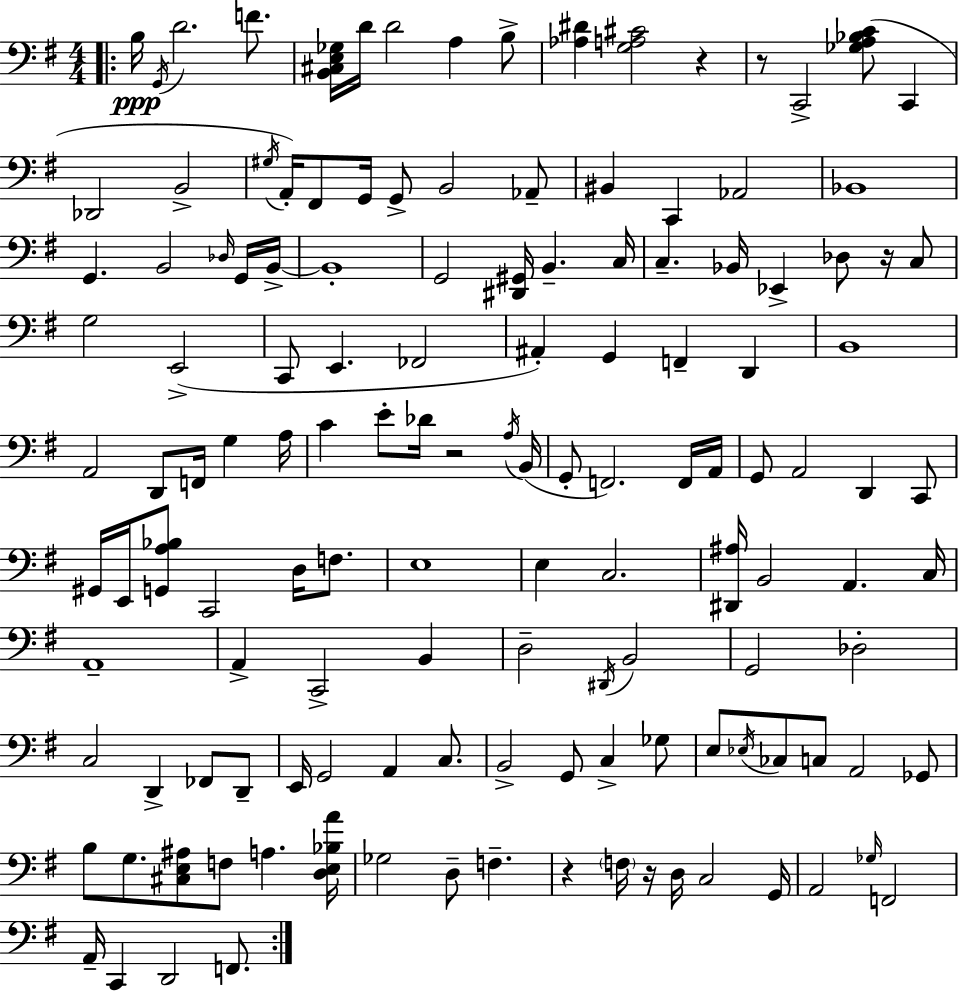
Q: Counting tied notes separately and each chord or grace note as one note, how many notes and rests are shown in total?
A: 136